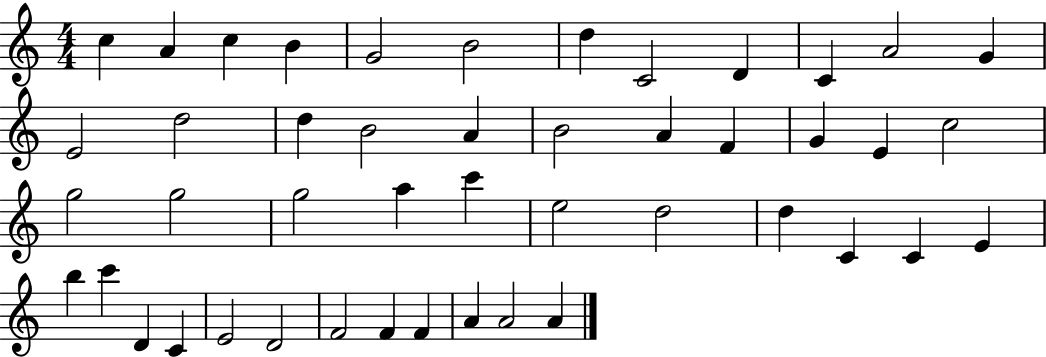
{
  \clef treble
  \numericTimeSignature
  \time 4/4
  \key c \major
  c''4 a'4 c''4 b'4 | g'2 b'2 | d''4 c'2 d'4 | c'4 a'2 g'4 | \break e'2 d''2 | d''4 b'2 a'4 | b'2 a'4 f'4 | g'4 e'4 c''2 | \break g''2 g''2 | g''2 a''4 c'''4 | e''2 d''2 | d''4 c'4 c'4 e'4 | \break b''4 c'''4 d'4 c'4 | e'2 d'2 | f'2 f'4 f'4 | a'4 a'2 a'4 | \break \bar "|."
}